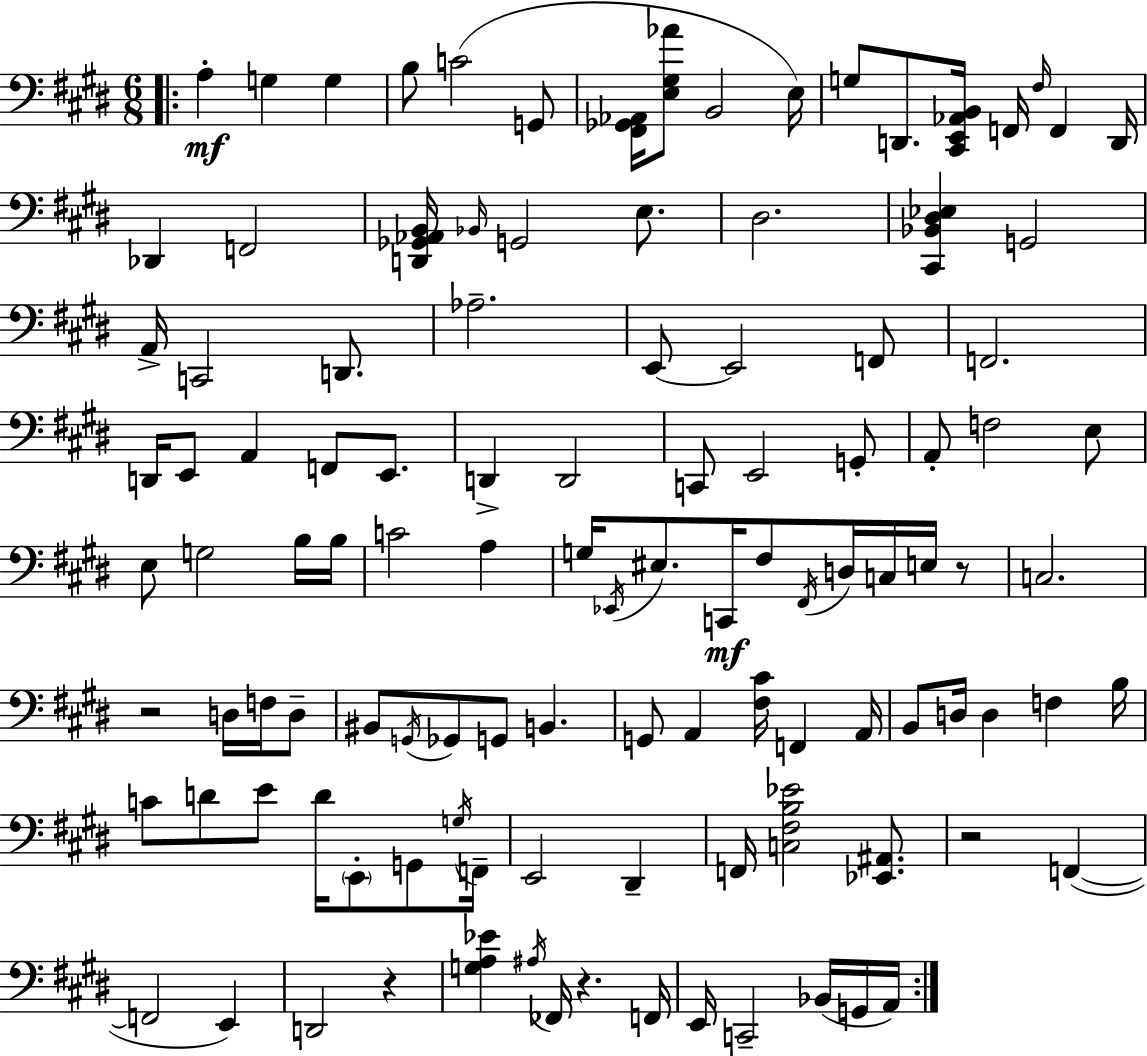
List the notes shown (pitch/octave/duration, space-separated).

A3/q G3/q G3/q B3/e C4/h G2/e [F#2,Gb2,Ab2]/s [E3,G#3,Ab4]/e B2/h E3/s G3/e D2/e. [C#2,E2,Ab2,B2]/s F2/s {F#3/s} F2/q D2/s Db2/q F2/h [D2,Gb2,Ab2,B2]/s {Bb2/s} G2/h E3/e. D#3/h. [C#2,Bb2,D#3,Eb3]/q G2/h A2/s C2/h D2/e. Ab3/h. E2/e E2/h F2/e F2/h. D2/s E2/e A2/q F2/e E2/e. D2/q D2/h C2/e E2/h G2/e A2/e F3/h E3/e E3/e G3/h B3/s B3/s C4/h A3/q G3/s {Eb2/s} E#3/e. C2/s F#3/e {F#2/s} D3/s C3/s E3/s R/e C3/h. R/h D3/s F3/s D3/e B#2/e {G2/s} Gb2/e G2/e B2/q. G2/e A2/q [F#3,C#4]/s F2/q A2/s B2/e D3/s D3/q F3/q B3/s C4/e D4/e E4/e D4/s E2/e G2/e {G3/s} F2/s E2/h D#2/q F2/s [C3,F#3,B3,Eb4]/h [Eb2,A#2]/e. R/h F2/q F2/h E2/q D2/h R/q [G3,A3,Eb4]/q {A#3/s} Fb2/s R/q. F2/s E2/s C2/h Bb2/s G2/s A2/s